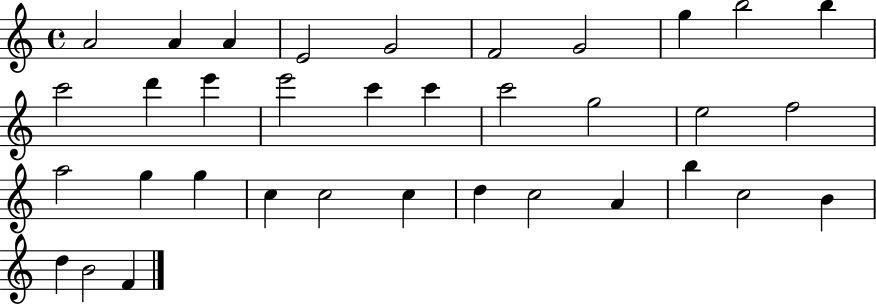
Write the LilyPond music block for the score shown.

{
  \clef treble
  \time 4/4
  \defaultTimeSignature
  \key c \major
  a'2 a'4 a'4 | e'2 g'2 | f'2 g'2 | g''4 b''2 b''4 | \break c'''2 d'''4 e'''4 | e'''2 c'''4 c'''4 | c'''2 g''2 | e''2 f''2 | \break a''2 g''4 g''4 | c''4 c''2 c''4 | d''4 c''2 a'4 | b''4 c''2 b'4 | \break d''4 b'2 f'4 | \bar "|."
}